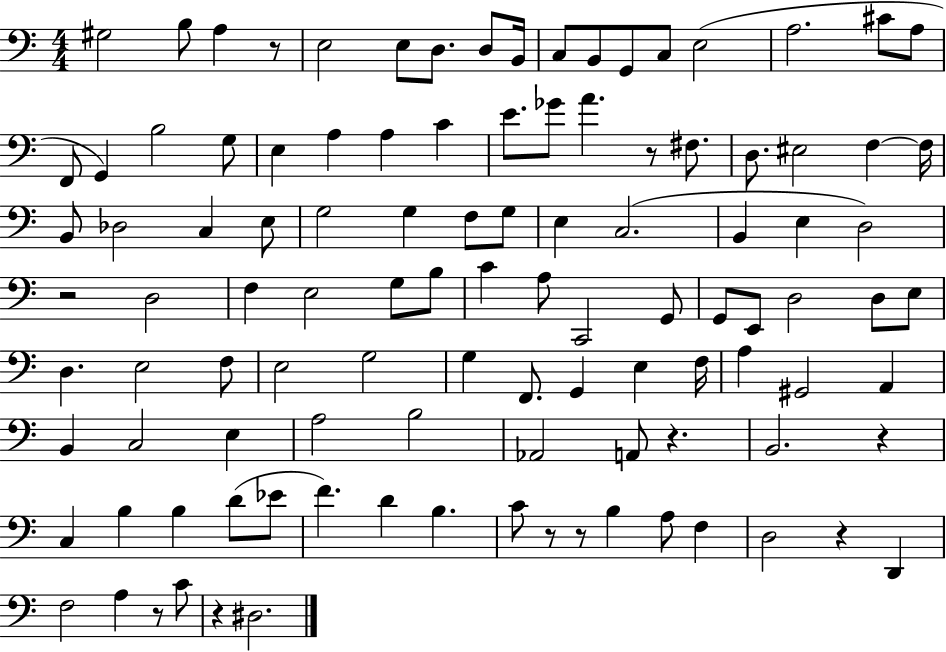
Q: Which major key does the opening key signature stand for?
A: C major